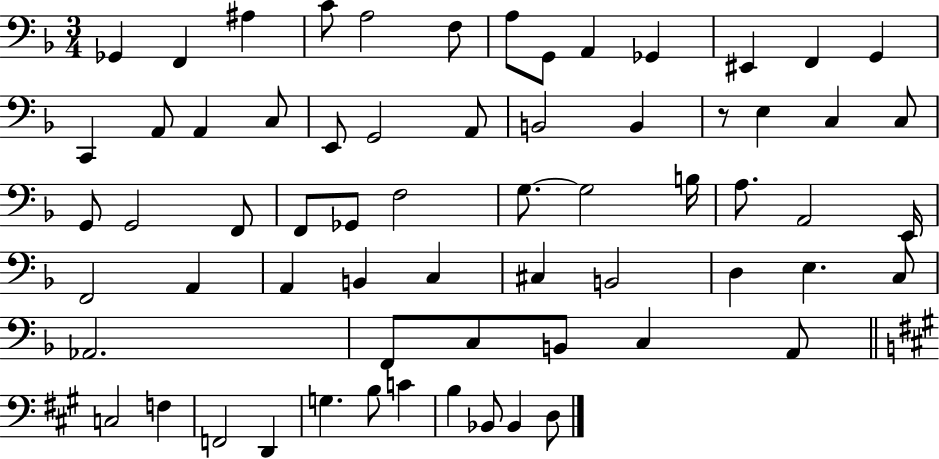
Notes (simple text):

Gb2/q F2/q A#3/q C4/e A3/h F3/e A3/e G2/e A2/q Gb2/q E#2/q F2/q G2/q C2/q A2/e A2/q C3/e E2/e G2/h A2/e B2/h B2/q R/e E3/q C3/q C3/e G2/e G2/h F2/e F2/e Gb2/e F3/h G3/e. G3/h B3/s A3/e. A2/h E2/s F2/h A2/q A2/q B2/q C3/q C#3/q B2/h D3/q E3/q. C3/e Ab2/h. F2/e C3/e B2/e C3/q A2/e C3/h F3/q F2/h D2/q G3/q. B3/e C4/q B3/q Bb2/e Bb2/q D3/e